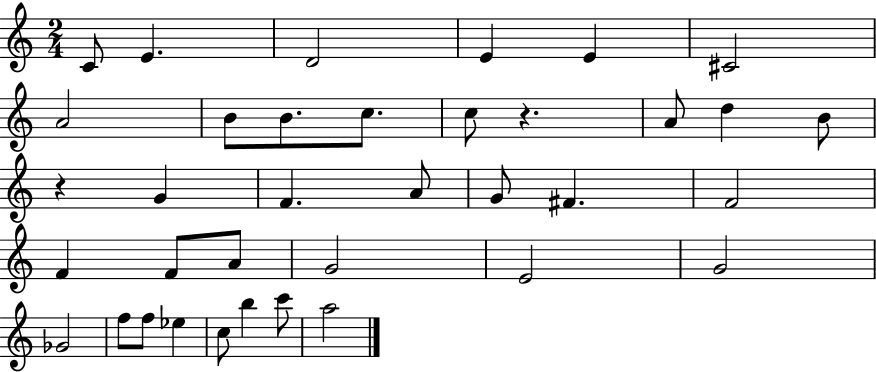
{
  \clef treble
  \numericTimeSignature
  \time 2/4
  \key c \major
  c'8 e'4. | d'2 | e'4 e'4 | cis'2 | \break a'2 | b'8 b'8. c''8. | c''8 r4. | a'8 d''4 b'8 | \break r4 g'4 | f'4. a'8 | g'8 fis'4. | f'2 | \break f'4 f'8 a'8 | g'2 | e'2 | g'2 | \break ges'2 | f''8 f''8 ees''4 | c''8 b''4 c'''8 | a''2 | \break \bar "|."
}